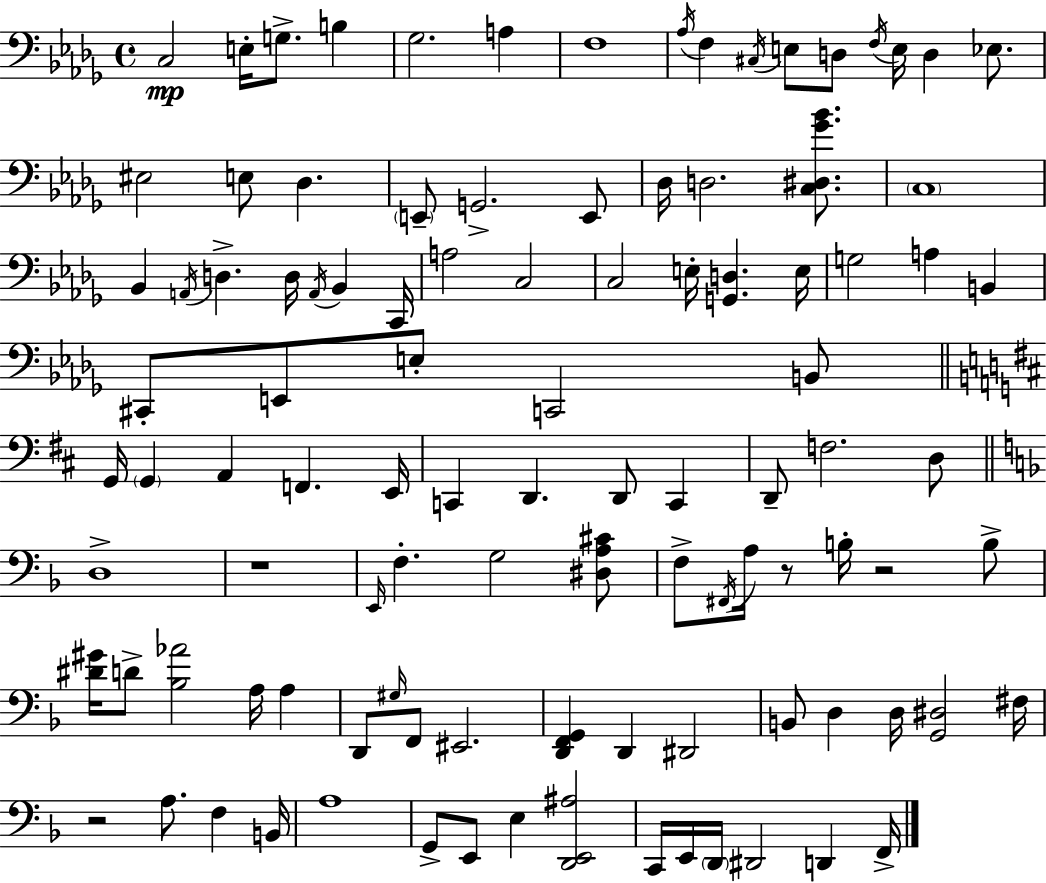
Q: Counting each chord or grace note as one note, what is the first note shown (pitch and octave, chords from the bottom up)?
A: C3